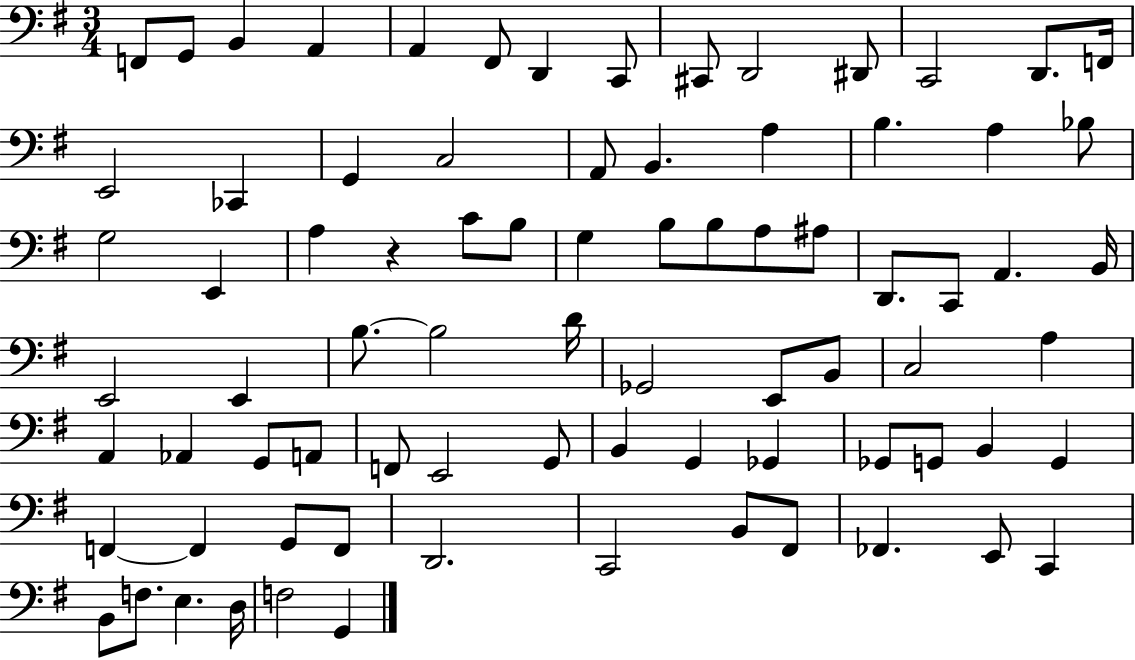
{
  \clef bass
  \numericTimeSignature
  \time 3/4
  \key g \major
  f,8 g,8 b,4 a,4 | a,4 fis,8 d,4 c,8 | cis,8 d,2 dis,8 | c,2 d,8. f,16 | \break e,2 ces,4 | g,4 c2 | a,8 b,4. a4 | b4. a4 bes8 | \break g2 e,4 | a4 r4 c'8 b8 | g4 b8 b8 a8 ais8 | d,8. c,8 a,4. b,16 | \break e,2 e,4 | b8.~ b2 d'16 | ges,2 e,8 b,8 | c2 a4 | \break a,4 aes,4 g,8 a,8 | f,8 e,2 g,8 | b,4 g,4 ges,4 | ges,8 g,8 b,4 g,4 | \break f,4~ f,4 g,8 f,8 | d,2. | c,2 b,8 fis,8 | fes,4. e,8 c,4 | \break b,8 f8. e4. d16 | f2 g,4 | \bar "|."
}